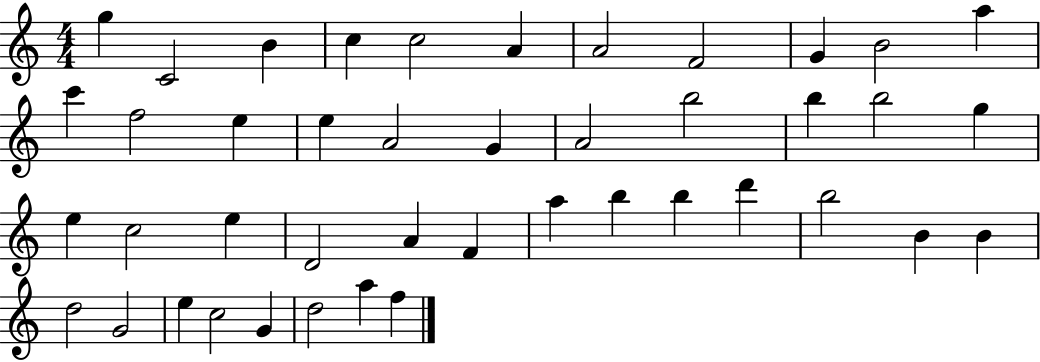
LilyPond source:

{
  \clef treble
  \numericTimeSignature
  \time 4/4
  \key c \major
  g''4 c'2 b'4 | c''4 c''2 a'4 | a'2 f'2 | g'4 b'2 a''4 | \break c'''4 f''2 e''4 | e''4 a'2 g'4 | a'2 b''2 | b''4 b''2 g''4 | \break e''4 c''2 e''4 | d'2 a'4 f'4 | a''4 b''4 b''4 d'''4 | b''2 b'4 b'4 | \break d''2 g'2 | e''4 c''2 g'4 | d''2 a''4 f''4 | \bar "|."
}